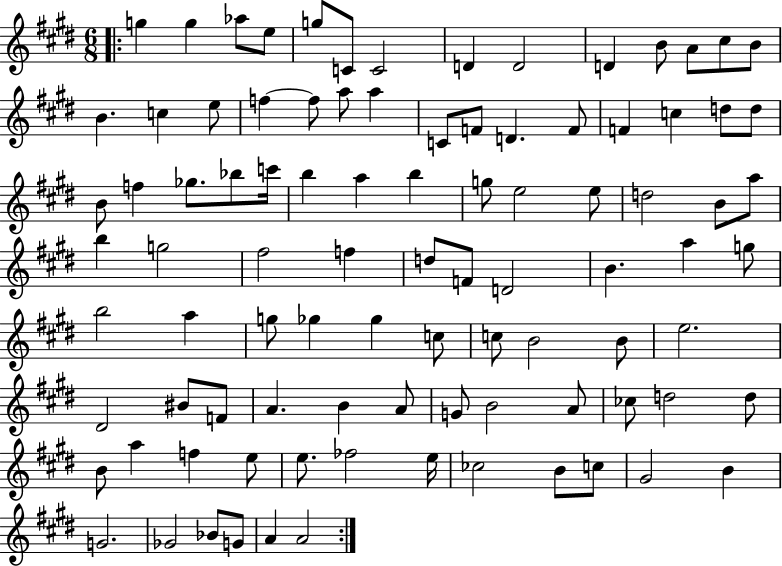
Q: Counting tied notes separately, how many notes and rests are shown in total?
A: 93